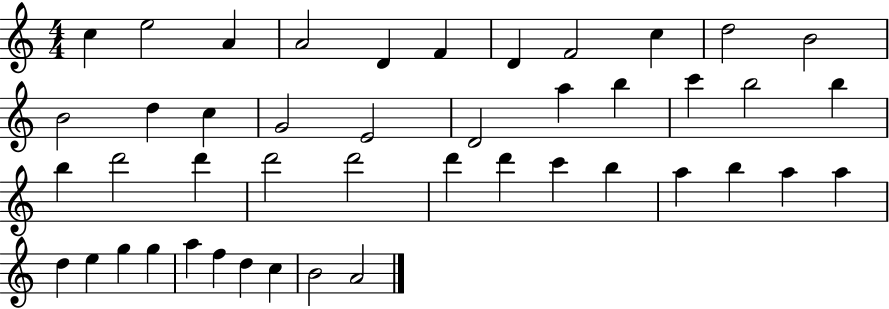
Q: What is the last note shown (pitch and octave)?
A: A4